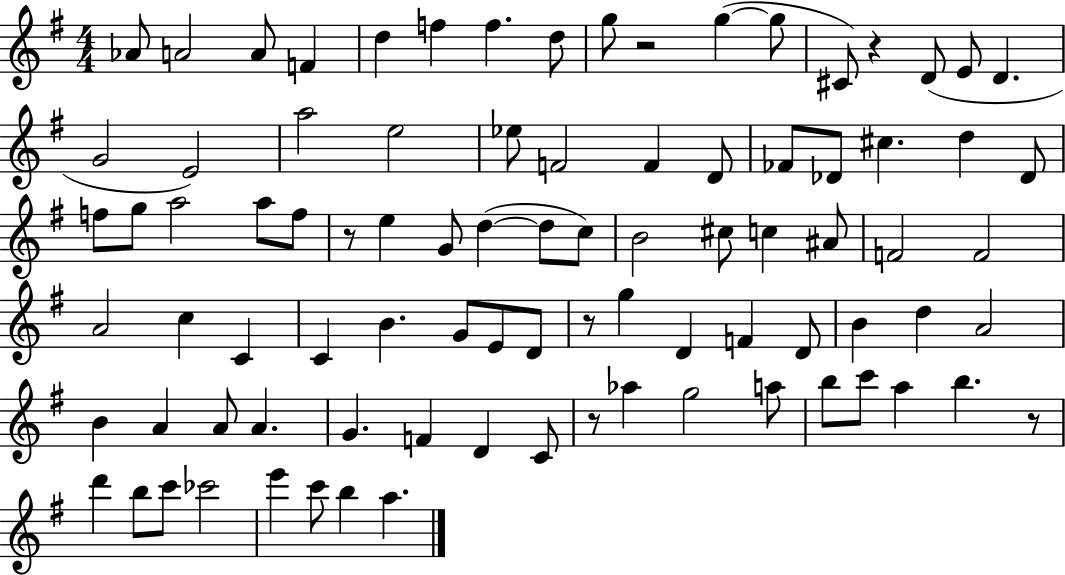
{
  \clef treble
  \numericTimeSignature
  \time 4/4
  \key g \major
  aes'8 a'2 a'8 f'4 | d''4 f''4 f''4. d''8 | g''8 r2 g''4~( g''8 | cis'8) r4 d'8( e'8 d'4. | \break g'2 e'2) | a''2 e''2 | ees''8 f'2 f'4 d'8 | fes'8 des'8 cis''4. d''4 des'8 | \break f''8 g''8 a''2 a''8 f''8 | r8 e''4 g'8 d''4~( d''8 c''8) | b'2 cis''8 c''4 ais'8 | f'2 f'2 | \break a'2 c''4 c'4 | c'4 b'4. g'8 e'8 d'8 | r8 g''4 d'4 f'4 d'8 | b'4 d''4 a'2 | \break b'4 a'4 a'8 a'4. | g'4. f'4 d'4 c'8 | r8 aes''4 g''2 a''8 | b''8 c'''8 a''4 b''4. r8 | \break d'''4 b''8 c'''8 ces'''2 | e'''4 c'''8 b''4 a''4. | \bar "|."
}